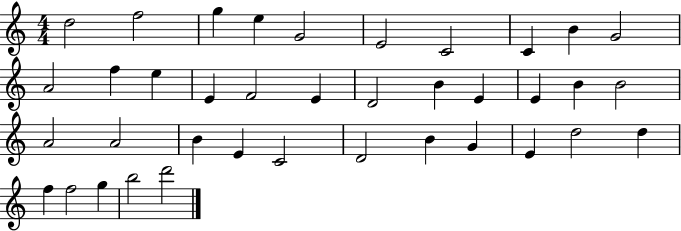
{
  \clef treble
  \numericTimeSignature
  \time 4/4
  \key c \major
  d''2 f''2 | g''4 e''4 g'2 | e'2 c'2 | c'4 b'4 g'2 | \break a'2 f''4 e''4 | e'4 f'2 e'4 | d'2 b'4 e'4 | e'4 b'4 b'2 | \break a'2 a'2 | b'4 e'4 c'2 | d'2 b'4 g'4 | e'4 d''2 d''4 | \break f''4 f''2 g''4 | b''2 d'''2 | \bar "|."
}